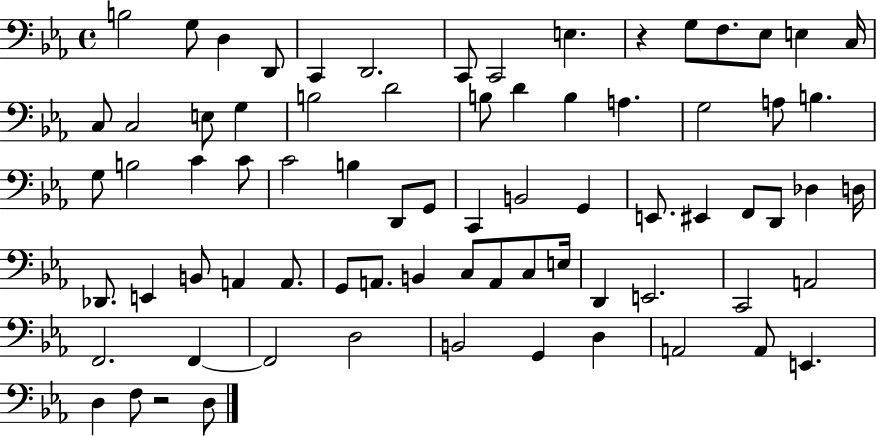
X:1
T:
M:C
L:1/8
K:Eb clef=bass
=B,4 G, D,2 D,, | C,,2 D,,6 | C,, C,,4 =E,3 | z2 G, F,3/2 E, =E,2 C,/2 |
C, C,4 =E, G,2 | =B,4 D4 | =B, D2 =B,2 =A,3 | G,4 =A, =B,3 |
G, =B,4 C2 C | C4 =B,2 D,, G,, | C,,2 =B,,4 G,,2 | =E,,3/2 ^E,,2 F,, D,, _D,2 =D,/2 |
_D,,3/2 =E,,2 =B,, =A,,2 =A,,3/2 | G,, =A,,3/2 =B,,2 C, =A,, C, =E,/2 | D,,2 =E,,6 | C,,4 =A,,4 |
F,,6 F,,2- | F,,4 D,4 | =B,,4 G,,2 D,2 | =A,,4 =A,, =E,,3 |
D,2 F, z4 D, |]